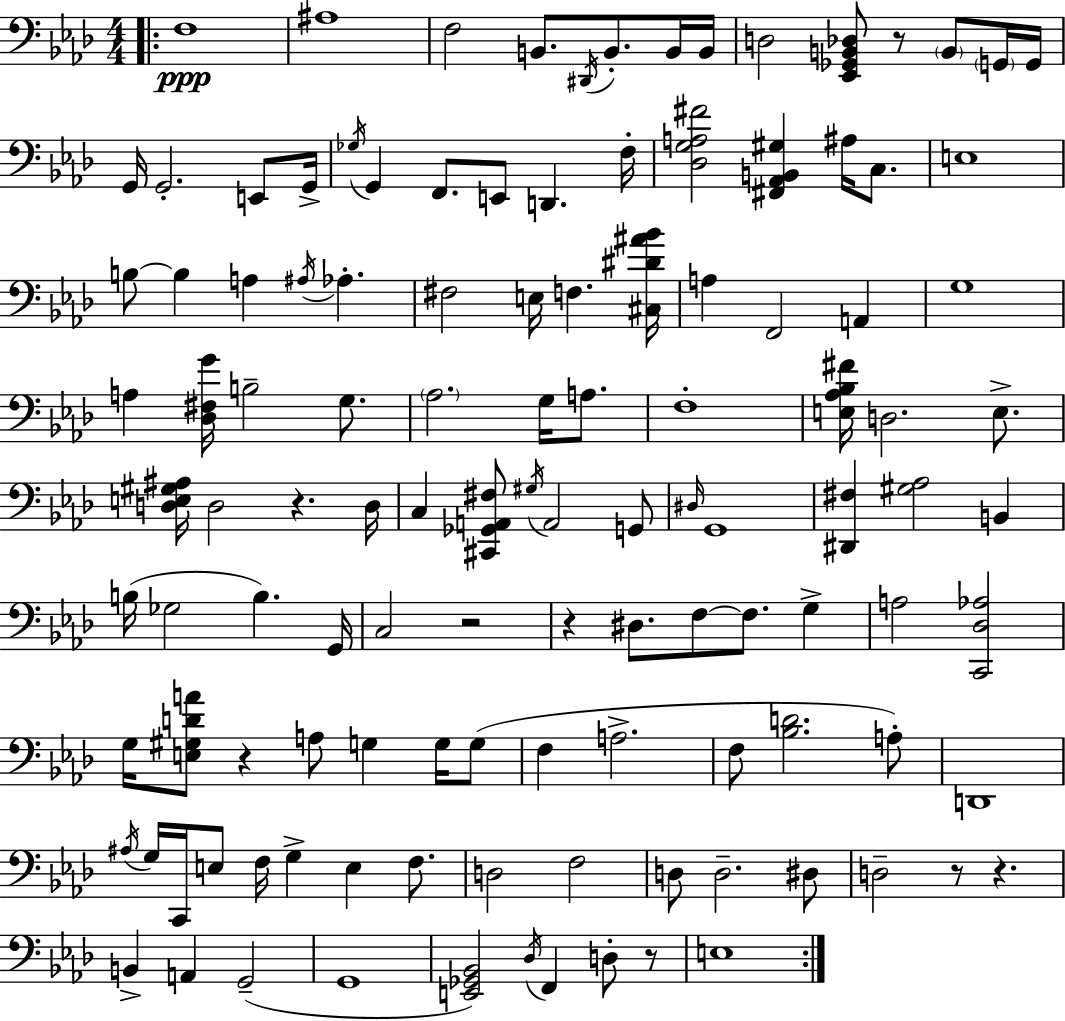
F3/w A#3/w F3/h B2/e. {D#2/s} B2/e. B2/s B2/s D3/h [Eb2,Gb2,B2,Db3]/e R/e B2/e G2/s G2/s G2/s G2/h. E2/e G2/s {Gb3/s} G2/q F2/e. E2/e D2/q. F3/s [Db3,G3,A3,F#4]/h [F#2,Ab2,B2,G#3]/q A#3/s C3/e. E3/w B3/e B3/q A3/q {A#3/s} Ab3/q. F#3/h E3/s F3/q. [C#3,D#4,A#4,Bb4]/s A3/q F2/h A2/q G3/w A3/q [Db3,F#3,G4]/s B3/h G3/e. Ab3/h. G3/s A3/e. F3/w [E3,Ab3,Bb3,F#4]/s D3/h. E3/e. [D3,E3,G#3,A#3]/s D3/h R/q. D3/s C3/q [C#2,Gb2,A2,F#3]/e {G#3/s} A2/h G2/e {D#3/s} G2/w [D#2,F#3]/q [G#3,Ab3]/h B2/q B3/s Gb3/h B3/q. G2/s C3/h R/h R/q D#3/e. F3/e F3/e. G3/q A3/h [C2,Db3,Ab3]/h G3/s [E3,G#3,D4,A4]/e R/q A3/e G3/q G3/s G3/e F3/q A3/h. F3/e [Bb3,D4]/h. A3/e D2/w {A#3/s} G3/s C2/s E3/e F3/s G3/q E3/q F3/e. D3/h F3/h D3/e D3/h. D#3/e D3/h R/e R/q. B2/q A2/q G2/h G2/w [E2,Gb2,Bb2]/h {Db3/s} F2/q D3/e R/e E3/w